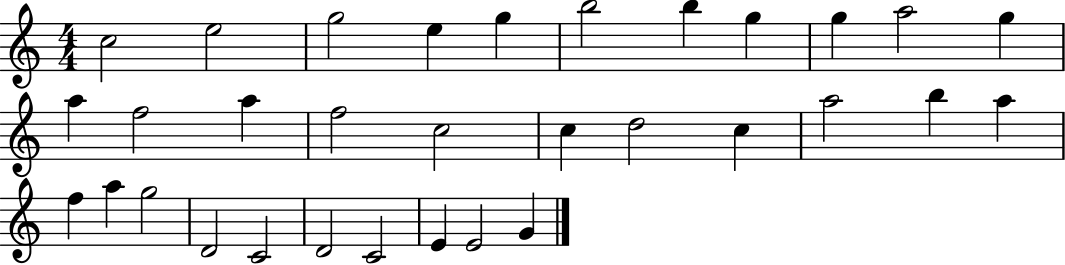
X:1
T:
M:4/4
L:1/8
K:C
c4 e4 | g4 e2 g2 | b4 b2 g2 | g2 a4 g2 |
a2 f4 a2 | f4 c4 | c2 d4 c2 | a4 b2 a2 |
f2 a2 g4 | D4 C4 | D4 C4 | E2 E4 G2 |]